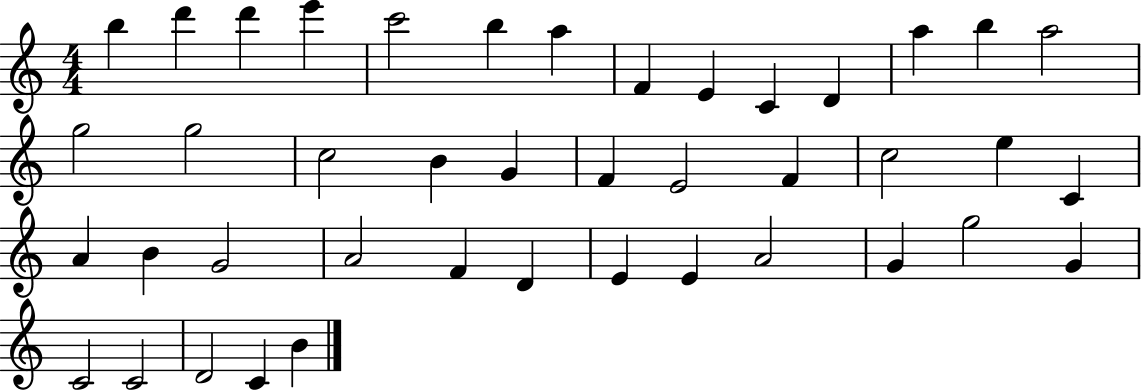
B5/q D6/q D6/q E6/q C6/h B5/q A5/q F4/q E4/q C4/q D4/q A5/q B5/q A5/h G5/h G5/h C5/h B4/q G4/q F4/q E4/h F4/q C5/h E5/q C4/q A4/q B4/q G4/h A4/h F4/q D4/q E4/q E4/q A4/h G4/q G5/h G4/q C4/h C4/h D4/h C4/q B4/q